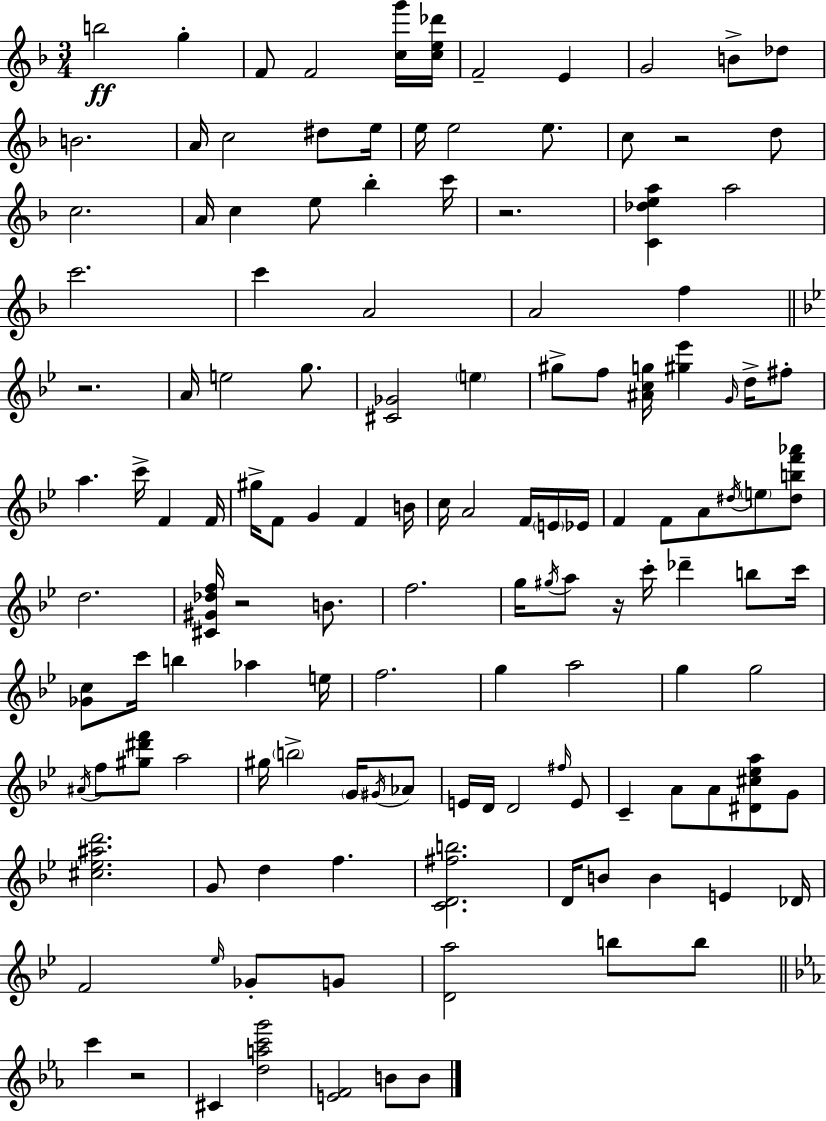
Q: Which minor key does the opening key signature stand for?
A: D minor